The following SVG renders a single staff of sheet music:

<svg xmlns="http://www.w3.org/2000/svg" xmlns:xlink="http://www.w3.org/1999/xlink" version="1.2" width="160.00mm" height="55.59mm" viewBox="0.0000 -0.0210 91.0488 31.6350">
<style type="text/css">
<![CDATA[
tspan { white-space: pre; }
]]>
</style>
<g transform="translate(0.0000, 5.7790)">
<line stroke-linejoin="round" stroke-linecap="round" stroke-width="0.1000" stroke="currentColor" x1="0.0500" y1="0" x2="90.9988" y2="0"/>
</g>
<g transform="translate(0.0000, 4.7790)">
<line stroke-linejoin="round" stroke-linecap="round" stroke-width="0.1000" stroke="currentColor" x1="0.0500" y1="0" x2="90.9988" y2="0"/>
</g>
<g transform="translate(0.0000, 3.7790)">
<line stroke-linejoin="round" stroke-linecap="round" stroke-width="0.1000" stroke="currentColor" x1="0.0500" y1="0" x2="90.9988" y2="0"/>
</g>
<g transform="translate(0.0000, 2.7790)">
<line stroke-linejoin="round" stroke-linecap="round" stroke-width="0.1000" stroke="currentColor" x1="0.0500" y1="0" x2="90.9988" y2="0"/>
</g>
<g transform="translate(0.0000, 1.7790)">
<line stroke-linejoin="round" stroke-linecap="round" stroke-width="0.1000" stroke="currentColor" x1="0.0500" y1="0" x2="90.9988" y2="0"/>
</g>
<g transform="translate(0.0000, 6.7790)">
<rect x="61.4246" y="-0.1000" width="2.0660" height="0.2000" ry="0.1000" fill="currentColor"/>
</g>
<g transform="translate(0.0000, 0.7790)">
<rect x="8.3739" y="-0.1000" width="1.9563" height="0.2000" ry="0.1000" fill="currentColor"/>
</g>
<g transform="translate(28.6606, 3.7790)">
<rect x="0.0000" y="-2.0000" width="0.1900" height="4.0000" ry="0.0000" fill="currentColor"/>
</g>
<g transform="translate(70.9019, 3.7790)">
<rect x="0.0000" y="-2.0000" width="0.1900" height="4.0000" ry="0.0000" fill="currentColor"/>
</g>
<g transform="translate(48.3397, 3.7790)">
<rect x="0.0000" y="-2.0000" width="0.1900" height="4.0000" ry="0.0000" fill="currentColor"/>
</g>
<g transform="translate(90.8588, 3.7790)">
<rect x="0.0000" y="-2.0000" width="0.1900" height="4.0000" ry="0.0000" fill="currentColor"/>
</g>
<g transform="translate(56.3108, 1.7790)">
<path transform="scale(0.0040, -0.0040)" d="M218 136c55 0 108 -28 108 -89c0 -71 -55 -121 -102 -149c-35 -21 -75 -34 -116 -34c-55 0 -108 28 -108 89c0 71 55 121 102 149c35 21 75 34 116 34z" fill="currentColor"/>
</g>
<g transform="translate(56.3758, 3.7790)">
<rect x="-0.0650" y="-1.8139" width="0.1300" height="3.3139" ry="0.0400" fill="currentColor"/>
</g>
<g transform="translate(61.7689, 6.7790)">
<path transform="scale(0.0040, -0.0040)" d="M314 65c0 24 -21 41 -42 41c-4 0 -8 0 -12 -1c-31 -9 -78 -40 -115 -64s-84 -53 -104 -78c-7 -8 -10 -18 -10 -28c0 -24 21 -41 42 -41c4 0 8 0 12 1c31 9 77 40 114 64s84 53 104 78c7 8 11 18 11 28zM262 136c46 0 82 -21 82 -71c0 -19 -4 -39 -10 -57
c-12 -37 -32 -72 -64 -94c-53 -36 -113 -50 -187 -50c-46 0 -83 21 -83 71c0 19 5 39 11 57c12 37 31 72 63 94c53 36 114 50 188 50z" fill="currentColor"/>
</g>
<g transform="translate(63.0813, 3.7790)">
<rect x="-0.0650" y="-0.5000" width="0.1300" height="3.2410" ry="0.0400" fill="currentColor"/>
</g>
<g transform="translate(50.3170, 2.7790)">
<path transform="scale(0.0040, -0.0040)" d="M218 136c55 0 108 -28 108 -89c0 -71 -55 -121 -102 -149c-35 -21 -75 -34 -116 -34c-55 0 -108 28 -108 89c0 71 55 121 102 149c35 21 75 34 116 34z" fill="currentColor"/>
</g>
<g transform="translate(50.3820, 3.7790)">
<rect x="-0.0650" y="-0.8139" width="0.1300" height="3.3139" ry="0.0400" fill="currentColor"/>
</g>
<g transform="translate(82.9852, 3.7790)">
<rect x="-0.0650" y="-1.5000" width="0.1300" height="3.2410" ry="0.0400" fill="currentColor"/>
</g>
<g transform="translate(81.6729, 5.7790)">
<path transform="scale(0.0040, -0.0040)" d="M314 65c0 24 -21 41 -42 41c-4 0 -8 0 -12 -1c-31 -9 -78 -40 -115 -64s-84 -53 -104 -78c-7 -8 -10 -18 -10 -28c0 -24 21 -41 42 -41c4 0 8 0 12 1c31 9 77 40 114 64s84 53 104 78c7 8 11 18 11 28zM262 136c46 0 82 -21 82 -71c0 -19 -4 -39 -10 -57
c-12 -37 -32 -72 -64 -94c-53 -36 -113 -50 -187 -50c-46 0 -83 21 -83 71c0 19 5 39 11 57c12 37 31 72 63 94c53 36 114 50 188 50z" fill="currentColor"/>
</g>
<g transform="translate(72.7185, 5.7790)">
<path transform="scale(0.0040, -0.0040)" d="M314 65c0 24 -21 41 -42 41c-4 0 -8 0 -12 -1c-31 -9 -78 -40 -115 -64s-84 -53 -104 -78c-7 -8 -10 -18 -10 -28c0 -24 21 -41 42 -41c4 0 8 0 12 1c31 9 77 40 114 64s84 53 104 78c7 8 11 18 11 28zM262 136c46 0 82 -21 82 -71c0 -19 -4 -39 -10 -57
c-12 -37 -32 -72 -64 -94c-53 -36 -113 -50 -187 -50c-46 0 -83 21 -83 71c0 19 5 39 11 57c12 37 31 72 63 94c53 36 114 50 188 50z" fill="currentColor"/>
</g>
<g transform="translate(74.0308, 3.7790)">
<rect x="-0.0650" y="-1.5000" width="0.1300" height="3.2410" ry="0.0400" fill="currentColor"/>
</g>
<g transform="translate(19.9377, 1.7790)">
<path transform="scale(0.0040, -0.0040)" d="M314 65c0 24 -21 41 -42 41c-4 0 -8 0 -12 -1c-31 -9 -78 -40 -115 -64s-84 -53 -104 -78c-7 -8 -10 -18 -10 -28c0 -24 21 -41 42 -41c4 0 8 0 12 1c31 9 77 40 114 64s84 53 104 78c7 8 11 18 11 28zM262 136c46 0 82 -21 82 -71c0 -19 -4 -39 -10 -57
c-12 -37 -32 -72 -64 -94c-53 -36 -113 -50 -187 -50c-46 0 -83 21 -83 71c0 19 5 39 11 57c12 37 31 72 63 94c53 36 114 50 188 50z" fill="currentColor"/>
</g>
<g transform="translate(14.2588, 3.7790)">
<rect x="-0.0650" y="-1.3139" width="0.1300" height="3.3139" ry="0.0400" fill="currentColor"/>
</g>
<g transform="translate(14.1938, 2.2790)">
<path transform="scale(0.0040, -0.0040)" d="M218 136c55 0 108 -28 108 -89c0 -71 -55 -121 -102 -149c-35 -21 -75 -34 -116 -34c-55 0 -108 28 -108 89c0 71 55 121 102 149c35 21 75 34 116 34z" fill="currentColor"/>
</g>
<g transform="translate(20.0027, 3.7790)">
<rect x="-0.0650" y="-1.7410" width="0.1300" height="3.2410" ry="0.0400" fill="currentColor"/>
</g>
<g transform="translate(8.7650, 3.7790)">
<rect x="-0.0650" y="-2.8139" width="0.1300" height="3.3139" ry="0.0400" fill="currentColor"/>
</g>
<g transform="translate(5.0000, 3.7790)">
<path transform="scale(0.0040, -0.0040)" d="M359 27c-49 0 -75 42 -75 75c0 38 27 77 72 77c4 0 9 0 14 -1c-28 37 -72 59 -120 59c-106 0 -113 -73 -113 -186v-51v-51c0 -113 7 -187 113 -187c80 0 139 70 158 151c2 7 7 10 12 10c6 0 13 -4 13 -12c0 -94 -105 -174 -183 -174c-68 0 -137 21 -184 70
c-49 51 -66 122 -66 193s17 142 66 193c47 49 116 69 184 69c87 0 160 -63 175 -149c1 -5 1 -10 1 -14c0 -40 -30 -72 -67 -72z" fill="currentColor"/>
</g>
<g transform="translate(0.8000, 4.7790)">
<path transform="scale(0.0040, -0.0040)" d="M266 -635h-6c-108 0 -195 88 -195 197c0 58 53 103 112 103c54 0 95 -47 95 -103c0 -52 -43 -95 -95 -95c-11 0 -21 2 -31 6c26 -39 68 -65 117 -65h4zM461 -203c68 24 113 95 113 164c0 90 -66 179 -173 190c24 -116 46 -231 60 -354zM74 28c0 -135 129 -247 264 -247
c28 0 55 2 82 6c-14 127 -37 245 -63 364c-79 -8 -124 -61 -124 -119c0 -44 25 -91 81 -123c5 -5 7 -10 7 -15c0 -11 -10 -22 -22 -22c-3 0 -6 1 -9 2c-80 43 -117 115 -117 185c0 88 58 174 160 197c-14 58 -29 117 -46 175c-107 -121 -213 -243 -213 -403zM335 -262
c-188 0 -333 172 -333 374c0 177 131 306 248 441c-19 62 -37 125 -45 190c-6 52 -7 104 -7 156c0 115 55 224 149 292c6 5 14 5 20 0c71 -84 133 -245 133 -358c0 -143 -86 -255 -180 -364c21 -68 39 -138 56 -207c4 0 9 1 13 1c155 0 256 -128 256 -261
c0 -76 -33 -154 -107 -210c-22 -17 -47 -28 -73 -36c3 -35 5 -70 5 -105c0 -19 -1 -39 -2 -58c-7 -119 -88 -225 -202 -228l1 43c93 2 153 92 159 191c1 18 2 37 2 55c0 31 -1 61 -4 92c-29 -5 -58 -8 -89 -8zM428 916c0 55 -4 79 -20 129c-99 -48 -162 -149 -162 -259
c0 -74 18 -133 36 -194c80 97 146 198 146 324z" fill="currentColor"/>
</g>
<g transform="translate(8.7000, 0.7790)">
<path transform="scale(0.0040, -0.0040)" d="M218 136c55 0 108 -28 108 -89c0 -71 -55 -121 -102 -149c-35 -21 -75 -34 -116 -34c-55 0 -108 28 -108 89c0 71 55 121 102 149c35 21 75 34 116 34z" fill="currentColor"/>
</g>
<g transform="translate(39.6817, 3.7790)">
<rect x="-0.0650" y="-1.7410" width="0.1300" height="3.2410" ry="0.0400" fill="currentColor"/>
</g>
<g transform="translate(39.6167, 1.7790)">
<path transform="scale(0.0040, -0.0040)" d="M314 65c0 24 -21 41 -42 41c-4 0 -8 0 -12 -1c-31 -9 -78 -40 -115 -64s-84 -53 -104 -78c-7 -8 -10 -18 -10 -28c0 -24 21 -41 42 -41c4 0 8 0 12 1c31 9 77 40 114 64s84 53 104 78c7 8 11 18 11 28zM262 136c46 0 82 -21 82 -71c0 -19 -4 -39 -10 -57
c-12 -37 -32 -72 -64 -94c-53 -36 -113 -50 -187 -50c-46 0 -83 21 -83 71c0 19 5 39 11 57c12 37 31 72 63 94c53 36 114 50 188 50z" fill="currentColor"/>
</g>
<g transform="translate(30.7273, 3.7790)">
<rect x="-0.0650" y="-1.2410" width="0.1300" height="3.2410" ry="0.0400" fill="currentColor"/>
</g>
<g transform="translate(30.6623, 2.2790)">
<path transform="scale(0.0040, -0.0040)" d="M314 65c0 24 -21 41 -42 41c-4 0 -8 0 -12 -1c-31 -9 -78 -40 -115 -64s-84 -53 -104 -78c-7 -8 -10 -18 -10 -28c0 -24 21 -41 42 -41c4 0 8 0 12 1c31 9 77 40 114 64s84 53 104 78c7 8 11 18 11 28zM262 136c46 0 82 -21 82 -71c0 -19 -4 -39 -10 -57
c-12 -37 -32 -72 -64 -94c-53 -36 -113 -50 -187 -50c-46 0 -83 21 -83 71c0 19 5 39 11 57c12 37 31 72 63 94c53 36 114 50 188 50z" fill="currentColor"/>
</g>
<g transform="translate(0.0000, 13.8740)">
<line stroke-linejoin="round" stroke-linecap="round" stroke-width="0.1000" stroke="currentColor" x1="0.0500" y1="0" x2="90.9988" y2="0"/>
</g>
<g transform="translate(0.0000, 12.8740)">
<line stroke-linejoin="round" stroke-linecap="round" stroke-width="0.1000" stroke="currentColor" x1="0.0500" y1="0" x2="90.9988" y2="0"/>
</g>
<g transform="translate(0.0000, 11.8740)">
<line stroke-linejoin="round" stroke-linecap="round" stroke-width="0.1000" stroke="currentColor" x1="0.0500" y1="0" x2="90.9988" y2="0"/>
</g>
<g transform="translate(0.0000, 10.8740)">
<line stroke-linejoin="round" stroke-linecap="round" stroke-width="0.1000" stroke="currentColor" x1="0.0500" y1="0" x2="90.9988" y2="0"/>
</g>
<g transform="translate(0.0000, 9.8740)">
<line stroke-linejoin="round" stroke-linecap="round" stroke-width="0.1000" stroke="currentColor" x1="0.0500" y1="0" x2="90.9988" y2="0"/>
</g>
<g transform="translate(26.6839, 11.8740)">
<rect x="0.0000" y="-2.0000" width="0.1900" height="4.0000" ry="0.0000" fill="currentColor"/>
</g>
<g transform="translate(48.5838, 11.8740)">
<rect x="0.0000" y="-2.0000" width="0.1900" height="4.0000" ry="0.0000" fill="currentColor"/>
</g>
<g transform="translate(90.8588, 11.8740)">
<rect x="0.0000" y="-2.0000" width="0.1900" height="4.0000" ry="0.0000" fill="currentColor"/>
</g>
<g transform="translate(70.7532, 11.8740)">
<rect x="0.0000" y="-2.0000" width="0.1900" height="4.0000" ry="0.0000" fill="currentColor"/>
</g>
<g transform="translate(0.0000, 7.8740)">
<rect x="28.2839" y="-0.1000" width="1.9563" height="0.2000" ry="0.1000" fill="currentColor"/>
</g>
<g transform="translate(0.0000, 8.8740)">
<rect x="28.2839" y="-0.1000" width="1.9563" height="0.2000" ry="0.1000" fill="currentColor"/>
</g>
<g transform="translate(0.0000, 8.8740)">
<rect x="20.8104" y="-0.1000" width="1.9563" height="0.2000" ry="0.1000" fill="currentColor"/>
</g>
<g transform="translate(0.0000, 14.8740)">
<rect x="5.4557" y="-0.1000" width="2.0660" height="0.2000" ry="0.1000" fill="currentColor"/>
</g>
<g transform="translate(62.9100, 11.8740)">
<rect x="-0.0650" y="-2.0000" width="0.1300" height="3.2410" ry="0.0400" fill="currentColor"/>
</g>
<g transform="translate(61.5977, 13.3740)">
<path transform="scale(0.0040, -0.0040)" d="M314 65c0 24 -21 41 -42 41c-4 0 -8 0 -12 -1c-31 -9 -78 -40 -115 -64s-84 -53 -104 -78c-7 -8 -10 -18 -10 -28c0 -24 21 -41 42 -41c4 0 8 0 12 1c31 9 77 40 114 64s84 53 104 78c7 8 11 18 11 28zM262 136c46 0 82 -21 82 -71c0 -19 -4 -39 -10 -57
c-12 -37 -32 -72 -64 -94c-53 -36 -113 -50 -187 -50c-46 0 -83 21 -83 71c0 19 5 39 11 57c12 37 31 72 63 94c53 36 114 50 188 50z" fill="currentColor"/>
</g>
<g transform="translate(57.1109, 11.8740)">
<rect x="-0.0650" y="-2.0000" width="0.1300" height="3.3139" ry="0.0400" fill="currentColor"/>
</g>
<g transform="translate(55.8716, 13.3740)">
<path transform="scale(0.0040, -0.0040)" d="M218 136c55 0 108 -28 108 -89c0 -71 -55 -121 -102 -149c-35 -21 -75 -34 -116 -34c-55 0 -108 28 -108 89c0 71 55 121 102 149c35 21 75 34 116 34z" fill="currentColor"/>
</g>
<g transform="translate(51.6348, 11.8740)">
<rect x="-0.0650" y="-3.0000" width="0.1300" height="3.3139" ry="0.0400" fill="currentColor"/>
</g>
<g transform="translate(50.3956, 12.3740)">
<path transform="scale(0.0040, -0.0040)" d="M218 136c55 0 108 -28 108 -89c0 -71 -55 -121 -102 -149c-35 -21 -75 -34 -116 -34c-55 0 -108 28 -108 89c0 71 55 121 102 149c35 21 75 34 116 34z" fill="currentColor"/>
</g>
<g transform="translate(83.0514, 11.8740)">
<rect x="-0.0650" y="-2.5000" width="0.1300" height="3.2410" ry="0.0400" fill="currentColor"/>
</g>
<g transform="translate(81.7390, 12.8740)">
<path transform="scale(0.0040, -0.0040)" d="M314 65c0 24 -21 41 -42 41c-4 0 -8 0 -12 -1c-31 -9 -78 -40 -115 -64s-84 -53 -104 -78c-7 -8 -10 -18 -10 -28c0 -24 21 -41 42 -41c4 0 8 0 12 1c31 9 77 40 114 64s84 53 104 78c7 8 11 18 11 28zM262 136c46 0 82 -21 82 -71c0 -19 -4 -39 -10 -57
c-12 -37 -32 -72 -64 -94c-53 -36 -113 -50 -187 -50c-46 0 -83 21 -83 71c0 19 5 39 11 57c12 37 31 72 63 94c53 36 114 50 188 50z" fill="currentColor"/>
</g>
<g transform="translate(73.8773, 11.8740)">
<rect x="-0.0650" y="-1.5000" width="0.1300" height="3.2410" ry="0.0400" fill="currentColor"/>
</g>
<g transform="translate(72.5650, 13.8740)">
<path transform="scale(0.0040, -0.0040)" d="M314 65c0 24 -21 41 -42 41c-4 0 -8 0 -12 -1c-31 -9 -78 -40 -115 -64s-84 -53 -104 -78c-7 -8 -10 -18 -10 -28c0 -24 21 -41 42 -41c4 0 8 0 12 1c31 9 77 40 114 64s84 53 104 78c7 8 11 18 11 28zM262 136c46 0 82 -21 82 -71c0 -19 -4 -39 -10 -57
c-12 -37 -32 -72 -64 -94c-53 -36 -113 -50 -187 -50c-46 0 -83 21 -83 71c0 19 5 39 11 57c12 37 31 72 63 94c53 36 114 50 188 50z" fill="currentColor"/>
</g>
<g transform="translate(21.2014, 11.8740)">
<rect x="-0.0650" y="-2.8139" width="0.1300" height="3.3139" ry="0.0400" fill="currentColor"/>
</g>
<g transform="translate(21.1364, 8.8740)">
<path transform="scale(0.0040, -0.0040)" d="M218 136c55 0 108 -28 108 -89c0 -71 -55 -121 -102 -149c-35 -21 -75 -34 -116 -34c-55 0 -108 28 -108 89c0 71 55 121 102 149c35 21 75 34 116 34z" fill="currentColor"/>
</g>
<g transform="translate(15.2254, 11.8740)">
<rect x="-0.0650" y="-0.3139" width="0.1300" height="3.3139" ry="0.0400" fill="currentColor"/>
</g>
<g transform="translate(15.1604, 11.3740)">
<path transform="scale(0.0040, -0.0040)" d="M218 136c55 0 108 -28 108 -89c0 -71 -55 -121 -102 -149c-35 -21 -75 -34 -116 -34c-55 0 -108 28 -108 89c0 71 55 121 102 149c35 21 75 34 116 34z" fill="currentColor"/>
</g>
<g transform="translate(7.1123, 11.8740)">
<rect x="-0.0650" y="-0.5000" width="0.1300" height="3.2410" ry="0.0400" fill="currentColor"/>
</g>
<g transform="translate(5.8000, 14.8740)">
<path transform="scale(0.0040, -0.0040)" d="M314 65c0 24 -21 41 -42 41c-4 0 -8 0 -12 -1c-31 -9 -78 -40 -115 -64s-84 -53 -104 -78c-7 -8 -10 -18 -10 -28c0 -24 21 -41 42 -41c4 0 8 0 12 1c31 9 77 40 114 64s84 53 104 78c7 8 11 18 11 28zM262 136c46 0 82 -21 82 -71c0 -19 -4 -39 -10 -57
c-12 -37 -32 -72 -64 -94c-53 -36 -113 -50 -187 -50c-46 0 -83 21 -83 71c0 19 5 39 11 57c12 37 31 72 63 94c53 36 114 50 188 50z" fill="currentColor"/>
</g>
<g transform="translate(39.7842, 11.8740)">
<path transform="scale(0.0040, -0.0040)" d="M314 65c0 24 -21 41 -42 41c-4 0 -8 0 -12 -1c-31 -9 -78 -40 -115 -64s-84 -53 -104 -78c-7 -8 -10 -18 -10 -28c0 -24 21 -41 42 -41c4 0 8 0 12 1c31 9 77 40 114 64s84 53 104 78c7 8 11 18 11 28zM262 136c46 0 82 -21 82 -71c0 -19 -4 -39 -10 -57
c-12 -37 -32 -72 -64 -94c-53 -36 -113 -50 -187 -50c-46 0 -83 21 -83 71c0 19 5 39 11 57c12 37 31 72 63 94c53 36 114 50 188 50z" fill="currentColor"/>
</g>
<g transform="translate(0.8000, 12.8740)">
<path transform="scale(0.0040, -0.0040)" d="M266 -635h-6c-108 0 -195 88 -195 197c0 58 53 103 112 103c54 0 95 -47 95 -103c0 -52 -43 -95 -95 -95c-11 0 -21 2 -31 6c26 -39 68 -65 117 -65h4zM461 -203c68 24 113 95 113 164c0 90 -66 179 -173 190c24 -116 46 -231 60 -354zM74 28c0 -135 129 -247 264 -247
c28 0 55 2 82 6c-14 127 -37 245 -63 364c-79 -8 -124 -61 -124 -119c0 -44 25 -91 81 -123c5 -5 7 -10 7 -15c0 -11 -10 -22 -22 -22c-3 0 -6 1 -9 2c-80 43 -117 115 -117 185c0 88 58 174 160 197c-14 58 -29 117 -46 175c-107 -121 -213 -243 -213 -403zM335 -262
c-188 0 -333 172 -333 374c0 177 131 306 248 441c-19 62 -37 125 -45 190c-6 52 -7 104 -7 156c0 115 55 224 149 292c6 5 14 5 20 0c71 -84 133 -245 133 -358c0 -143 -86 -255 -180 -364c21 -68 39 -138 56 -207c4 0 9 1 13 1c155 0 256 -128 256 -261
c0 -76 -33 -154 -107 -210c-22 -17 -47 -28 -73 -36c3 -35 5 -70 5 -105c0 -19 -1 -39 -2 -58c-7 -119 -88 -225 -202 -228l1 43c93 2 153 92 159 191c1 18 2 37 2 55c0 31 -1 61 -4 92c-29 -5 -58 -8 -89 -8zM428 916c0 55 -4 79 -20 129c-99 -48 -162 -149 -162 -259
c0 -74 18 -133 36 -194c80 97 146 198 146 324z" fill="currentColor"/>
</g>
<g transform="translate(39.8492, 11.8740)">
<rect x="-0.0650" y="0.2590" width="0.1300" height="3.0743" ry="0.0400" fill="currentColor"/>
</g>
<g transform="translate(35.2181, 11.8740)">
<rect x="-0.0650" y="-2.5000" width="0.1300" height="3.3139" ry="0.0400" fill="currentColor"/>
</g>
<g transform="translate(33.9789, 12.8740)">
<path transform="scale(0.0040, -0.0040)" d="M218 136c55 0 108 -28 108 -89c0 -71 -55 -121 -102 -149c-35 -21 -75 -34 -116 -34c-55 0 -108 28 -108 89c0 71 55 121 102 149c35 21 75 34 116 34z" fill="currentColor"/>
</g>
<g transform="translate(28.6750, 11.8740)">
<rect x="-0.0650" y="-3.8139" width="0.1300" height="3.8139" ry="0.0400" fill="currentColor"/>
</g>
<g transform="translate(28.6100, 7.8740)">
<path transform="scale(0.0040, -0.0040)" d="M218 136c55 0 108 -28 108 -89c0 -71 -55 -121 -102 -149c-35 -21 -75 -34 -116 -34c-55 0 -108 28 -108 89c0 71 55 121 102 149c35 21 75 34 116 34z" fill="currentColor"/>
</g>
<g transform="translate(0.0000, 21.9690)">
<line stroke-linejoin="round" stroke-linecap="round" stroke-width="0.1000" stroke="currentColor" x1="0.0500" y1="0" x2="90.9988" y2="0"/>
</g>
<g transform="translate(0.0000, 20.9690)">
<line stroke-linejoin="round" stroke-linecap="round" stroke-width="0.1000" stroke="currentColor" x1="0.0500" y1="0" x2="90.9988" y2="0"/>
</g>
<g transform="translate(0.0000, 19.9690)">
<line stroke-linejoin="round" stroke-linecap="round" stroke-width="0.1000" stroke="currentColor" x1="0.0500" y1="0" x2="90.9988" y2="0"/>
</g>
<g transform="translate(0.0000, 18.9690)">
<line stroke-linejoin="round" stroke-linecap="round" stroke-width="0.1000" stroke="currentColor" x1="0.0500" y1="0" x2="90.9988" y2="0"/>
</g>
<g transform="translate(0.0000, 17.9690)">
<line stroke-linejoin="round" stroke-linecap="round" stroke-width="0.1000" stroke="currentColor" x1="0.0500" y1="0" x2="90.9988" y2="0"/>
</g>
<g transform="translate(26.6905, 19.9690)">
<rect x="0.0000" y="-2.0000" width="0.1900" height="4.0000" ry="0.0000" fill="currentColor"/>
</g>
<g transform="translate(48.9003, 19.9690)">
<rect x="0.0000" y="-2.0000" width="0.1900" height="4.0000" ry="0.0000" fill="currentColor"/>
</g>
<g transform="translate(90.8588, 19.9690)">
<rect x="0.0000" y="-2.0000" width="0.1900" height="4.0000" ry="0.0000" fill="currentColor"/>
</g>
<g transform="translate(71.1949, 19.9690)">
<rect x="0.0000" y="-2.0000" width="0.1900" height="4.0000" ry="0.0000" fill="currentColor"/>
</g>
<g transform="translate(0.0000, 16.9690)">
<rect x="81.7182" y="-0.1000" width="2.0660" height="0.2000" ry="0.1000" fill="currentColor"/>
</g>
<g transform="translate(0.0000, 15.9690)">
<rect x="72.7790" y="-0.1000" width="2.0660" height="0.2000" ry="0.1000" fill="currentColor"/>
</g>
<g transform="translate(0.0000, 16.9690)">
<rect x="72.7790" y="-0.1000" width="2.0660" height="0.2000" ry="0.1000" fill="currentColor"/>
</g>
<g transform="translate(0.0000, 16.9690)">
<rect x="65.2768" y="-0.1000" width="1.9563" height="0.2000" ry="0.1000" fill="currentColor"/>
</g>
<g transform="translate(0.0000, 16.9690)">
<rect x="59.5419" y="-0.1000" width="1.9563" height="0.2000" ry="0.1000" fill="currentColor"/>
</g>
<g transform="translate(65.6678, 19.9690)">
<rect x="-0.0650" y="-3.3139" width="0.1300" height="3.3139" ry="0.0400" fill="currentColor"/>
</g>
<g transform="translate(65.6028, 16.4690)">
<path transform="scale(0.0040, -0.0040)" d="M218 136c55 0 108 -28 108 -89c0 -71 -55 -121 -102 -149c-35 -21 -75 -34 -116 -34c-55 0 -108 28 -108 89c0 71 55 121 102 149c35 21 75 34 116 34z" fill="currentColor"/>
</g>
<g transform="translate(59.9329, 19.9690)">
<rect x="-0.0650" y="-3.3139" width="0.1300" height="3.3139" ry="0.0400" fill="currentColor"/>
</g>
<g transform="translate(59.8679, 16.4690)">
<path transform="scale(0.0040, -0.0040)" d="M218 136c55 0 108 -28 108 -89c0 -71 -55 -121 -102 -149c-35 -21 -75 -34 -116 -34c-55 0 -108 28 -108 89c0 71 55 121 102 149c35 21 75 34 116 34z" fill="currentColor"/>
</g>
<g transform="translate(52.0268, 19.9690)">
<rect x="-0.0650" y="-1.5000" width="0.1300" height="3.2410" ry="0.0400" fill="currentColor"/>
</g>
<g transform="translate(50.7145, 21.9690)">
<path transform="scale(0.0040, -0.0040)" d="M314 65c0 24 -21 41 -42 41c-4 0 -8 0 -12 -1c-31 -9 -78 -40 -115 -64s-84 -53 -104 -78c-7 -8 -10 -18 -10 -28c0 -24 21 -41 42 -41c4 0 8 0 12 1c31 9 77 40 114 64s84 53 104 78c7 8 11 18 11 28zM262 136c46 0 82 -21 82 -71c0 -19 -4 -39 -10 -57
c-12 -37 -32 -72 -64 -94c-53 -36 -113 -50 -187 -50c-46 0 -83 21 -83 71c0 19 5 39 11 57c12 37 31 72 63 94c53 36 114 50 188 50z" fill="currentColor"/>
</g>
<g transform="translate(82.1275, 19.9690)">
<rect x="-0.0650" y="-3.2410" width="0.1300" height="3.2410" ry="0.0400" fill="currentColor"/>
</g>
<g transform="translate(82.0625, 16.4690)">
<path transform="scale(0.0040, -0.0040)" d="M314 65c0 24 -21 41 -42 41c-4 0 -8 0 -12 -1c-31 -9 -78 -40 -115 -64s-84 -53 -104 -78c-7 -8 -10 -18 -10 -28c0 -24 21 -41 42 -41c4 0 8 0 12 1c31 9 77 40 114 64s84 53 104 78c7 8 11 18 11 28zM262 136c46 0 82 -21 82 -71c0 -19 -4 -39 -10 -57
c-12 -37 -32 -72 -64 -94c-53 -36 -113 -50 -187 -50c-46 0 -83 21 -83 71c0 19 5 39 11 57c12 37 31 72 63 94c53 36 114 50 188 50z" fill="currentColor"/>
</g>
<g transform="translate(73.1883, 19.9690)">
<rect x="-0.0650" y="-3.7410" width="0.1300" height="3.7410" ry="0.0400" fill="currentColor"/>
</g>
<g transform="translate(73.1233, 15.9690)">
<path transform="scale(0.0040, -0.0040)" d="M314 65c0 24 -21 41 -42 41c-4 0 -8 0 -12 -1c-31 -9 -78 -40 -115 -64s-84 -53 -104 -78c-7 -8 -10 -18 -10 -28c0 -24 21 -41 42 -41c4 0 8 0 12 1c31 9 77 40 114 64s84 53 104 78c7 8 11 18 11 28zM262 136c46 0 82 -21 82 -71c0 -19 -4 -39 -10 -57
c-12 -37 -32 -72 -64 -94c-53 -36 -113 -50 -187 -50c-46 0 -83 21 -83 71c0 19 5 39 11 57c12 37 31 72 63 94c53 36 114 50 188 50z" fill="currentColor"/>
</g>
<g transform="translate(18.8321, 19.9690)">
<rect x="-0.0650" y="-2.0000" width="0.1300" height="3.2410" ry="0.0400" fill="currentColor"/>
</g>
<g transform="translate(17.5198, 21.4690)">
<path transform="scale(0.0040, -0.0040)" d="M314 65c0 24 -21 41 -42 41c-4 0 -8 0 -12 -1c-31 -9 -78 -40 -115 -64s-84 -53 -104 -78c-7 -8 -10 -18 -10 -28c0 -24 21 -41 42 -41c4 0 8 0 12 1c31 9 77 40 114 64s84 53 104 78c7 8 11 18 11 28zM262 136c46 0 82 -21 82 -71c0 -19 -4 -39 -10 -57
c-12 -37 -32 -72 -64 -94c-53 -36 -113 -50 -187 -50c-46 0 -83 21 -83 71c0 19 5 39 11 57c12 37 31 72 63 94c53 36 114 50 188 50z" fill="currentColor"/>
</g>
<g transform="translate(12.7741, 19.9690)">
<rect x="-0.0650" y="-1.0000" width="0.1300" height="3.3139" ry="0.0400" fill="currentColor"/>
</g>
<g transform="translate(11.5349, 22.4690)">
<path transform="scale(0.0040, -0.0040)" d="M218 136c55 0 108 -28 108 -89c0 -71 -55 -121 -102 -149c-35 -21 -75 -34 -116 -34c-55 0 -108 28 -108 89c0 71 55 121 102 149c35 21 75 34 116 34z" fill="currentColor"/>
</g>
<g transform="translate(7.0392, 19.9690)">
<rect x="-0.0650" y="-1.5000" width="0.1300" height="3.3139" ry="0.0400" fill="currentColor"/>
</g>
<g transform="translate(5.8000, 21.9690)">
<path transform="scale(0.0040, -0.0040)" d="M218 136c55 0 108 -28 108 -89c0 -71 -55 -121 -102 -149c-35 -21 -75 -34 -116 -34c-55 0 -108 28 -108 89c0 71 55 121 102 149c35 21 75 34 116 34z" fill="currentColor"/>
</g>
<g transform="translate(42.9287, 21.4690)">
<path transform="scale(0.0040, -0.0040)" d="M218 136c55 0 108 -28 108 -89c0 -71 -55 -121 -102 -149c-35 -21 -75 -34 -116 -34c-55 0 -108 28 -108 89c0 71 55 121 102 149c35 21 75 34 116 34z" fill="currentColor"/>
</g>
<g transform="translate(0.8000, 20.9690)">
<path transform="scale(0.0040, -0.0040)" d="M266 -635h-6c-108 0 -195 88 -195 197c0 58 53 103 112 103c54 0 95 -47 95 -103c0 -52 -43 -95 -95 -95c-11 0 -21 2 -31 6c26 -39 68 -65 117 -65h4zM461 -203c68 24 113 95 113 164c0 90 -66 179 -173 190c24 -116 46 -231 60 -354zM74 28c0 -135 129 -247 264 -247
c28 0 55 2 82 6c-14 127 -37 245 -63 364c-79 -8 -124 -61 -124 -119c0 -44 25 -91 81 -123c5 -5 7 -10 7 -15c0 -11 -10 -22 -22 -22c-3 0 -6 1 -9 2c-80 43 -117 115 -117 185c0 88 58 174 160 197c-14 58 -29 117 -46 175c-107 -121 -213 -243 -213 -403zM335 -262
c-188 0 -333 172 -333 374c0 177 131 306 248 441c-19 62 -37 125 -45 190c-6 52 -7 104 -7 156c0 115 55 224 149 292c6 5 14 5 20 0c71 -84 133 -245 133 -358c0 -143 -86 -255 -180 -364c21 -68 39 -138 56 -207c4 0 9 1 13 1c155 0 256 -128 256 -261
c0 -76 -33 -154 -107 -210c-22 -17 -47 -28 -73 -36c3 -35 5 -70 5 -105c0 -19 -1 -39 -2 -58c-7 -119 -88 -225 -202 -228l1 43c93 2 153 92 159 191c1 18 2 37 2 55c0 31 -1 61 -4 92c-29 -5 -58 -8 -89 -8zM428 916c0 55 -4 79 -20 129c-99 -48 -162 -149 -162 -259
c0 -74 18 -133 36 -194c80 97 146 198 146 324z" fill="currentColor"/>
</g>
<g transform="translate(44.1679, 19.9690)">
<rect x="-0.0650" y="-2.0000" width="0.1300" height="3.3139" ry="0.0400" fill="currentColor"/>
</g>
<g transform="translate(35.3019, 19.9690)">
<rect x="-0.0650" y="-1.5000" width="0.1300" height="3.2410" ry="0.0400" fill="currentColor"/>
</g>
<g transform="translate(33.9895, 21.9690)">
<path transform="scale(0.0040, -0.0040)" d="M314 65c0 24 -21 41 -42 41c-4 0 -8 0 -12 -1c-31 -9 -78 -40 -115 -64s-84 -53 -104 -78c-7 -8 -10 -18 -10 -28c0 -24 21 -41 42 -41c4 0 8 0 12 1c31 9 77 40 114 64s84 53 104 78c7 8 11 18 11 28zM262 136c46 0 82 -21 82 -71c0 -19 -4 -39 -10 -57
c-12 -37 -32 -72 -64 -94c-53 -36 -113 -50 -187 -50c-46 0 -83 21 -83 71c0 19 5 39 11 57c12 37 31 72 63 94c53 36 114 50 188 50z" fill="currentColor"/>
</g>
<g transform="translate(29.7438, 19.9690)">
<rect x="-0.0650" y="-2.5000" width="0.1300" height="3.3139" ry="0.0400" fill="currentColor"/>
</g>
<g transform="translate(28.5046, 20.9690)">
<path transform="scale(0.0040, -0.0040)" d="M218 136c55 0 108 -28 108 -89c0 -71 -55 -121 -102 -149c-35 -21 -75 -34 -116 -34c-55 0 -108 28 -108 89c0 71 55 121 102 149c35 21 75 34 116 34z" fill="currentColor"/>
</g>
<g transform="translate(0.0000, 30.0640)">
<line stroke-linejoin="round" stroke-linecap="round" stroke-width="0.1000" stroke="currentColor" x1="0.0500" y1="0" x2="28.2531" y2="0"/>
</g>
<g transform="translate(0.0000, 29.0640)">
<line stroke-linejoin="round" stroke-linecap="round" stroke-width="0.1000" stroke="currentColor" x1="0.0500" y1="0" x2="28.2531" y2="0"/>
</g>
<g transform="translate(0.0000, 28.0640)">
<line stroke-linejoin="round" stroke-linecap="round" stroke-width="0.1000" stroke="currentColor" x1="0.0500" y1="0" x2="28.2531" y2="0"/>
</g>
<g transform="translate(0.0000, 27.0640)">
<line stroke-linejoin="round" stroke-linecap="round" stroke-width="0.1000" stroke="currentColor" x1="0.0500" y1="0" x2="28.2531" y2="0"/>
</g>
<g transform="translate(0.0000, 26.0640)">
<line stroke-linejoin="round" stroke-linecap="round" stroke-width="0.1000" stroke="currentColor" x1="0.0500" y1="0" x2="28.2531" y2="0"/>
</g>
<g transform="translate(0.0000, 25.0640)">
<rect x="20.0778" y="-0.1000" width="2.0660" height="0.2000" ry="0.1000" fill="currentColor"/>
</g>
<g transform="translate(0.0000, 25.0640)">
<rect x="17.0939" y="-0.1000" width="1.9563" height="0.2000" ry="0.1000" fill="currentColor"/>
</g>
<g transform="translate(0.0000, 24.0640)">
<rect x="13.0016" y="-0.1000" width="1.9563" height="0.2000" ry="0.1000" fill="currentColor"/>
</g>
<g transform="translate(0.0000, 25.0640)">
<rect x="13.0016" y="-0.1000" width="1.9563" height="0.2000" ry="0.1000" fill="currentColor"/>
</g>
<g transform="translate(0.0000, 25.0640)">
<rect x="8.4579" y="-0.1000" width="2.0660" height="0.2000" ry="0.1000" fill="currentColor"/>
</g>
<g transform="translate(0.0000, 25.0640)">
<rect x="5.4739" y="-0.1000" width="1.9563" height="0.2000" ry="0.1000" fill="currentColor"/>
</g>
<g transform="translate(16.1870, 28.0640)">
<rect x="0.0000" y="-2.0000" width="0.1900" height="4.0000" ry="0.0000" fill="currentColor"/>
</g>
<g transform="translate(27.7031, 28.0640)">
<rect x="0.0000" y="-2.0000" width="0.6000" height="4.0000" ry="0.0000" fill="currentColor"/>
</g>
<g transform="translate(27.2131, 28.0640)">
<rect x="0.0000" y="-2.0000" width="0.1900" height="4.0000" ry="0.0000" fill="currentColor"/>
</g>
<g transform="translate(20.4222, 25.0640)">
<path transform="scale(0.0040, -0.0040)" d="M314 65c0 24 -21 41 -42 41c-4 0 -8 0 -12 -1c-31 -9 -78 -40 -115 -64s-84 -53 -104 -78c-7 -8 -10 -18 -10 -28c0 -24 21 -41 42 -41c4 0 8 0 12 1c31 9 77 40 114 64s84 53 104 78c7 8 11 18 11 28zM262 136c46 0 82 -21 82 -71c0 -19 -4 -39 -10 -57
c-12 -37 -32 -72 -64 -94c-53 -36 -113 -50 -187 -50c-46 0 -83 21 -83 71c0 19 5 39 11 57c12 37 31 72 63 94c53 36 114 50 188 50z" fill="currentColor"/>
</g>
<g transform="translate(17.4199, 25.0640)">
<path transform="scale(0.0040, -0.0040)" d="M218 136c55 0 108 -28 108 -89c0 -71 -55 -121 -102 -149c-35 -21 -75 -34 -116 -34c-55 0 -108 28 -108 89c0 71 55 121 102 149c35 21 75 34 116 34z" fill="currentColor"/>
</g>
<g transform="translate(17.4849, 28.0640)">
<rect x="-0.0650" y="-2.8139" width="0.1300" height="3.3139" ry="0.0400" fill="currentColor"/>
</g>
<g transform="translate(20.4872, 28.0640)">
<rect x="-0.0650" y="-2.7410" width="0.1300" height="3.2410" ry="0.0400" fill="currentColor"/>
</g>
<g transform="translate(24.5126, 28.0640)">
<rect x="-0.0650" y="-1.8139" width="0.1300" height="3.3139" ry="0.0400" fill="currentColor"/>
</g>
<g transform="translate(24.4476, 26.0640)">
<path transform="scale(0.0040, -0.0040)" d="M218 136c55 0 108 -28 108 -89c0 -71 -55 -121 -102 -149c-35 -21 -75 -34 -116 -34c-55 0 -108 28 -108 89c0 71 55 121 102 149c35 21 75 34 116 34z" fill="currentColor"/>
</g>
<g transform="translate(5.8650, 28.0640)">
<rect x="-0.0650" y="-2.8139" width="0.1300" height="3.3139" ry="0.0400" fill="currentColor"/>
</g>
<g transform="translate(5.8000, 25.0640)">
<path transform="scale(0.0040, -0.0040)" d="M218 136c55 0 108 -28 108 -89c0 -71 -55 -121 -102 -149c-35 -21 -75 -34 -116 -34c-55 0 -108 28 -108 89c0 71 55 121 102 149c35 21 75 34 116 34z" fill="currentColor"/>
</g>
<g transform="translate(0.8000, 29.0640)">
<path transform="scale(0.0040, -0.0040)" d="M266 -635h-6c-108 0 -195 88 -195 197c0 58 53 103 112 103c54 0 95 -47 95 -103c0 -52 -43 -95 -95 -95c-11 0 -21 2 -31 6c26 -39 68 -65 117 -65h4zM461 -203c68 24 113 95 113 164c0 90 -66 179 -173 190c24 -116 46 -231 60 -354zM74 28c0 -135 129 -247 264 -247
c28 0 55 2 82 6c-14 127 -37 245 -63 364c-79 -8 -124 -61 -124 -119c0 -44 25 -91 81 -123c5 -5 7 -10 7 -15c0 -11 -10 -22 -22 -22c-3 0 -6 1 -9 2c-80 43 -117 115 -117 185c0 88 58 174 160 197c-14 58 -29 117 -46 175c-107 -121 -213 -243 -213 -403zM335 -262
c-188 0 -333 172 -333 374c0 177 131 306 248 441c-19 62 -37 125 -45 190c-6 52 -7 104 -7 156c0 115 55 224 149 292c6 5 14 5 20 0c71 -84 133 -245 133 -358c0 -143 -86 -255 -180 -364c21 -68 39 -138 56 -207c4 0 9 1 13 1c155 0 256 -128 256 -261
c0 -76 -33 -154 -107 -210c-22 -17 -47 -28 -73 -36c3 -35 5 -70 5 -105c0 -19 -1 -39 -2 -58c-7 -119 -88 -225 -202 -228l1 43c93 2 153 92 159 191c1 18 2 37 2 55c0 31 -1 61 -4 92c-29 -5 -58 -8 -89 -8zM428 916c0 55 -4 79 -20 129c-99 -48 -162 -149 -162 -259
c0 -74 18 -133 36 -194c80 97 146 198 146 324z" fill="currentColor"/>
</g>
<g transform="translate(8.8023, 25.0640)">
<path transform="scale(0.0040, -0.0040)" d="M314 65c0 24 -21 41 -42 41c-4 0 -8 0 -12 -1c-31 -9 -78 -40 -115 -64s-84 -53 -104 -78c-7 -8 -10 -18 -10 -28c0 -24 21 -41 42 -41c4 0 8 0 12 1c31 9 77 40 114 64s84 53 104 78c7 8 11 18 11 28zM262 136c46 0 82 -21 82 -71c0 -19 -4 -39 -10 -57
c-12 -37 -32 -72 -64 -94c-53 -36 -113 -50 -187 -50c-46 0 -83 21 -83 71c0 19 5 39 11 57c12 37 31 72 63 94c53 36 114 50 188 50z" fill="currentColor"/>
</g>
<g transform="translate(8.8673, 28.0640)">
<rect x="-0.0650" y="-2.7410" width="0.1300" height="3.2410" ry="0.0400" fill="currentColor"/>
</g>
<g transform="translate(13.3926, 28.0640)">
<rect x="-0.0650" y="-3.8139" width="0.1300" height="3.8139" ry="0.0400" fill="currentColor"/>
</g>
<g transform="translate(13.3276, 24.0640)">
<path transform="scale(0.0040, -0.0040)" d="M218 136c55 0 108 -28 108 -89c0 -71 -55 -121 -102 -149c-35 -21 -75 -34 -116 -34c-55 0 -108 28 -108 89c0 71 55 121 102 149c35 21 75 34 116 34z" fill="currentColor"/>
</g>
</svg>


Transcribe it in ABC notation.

X:1
T:
M:C
L:1/8
K:C
a2 e2 f4 | e4 f4 | d2 f2 C4 | E4 E4 |
C4 c2 a2 | c'2 G2 B4 | A2 F2 F4 | E4 G4 |
E2 D2 F4 | G2 E4 F2 | E4 b2 b2 | c'4 b4 |
a2 a4 c'2 | a2 a4 f2 |]